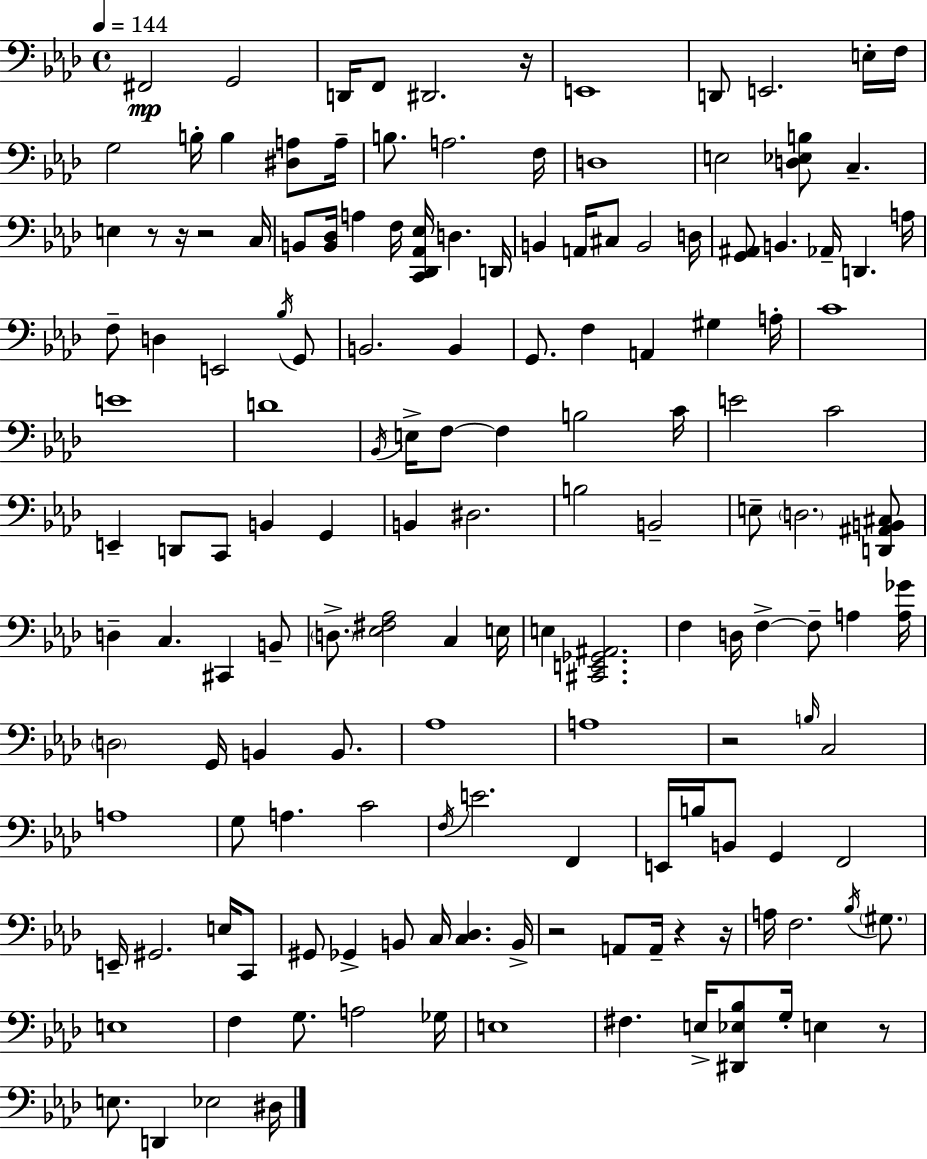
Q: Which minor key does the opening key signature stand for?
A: F minor